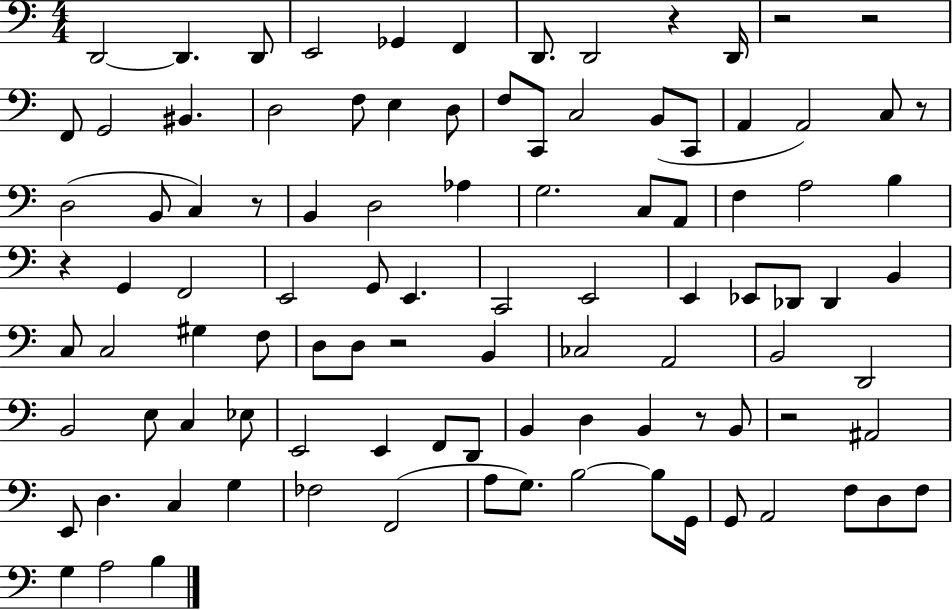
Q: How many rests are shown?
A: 9